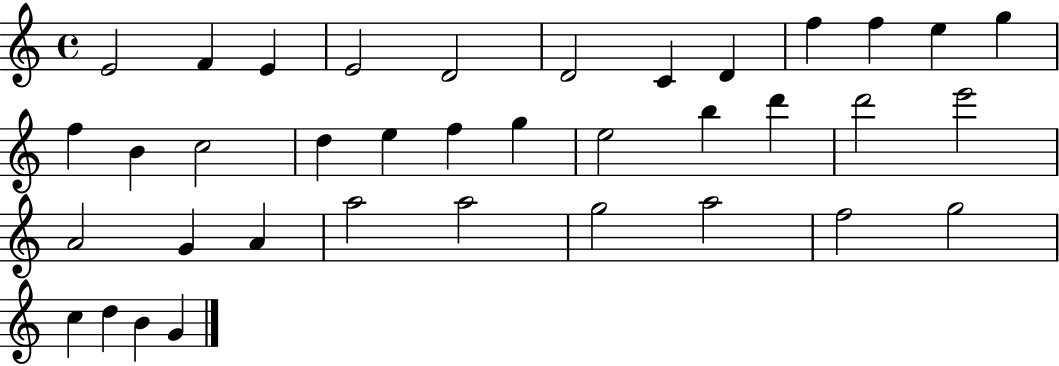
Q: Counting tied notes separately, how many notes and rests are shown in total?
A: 37